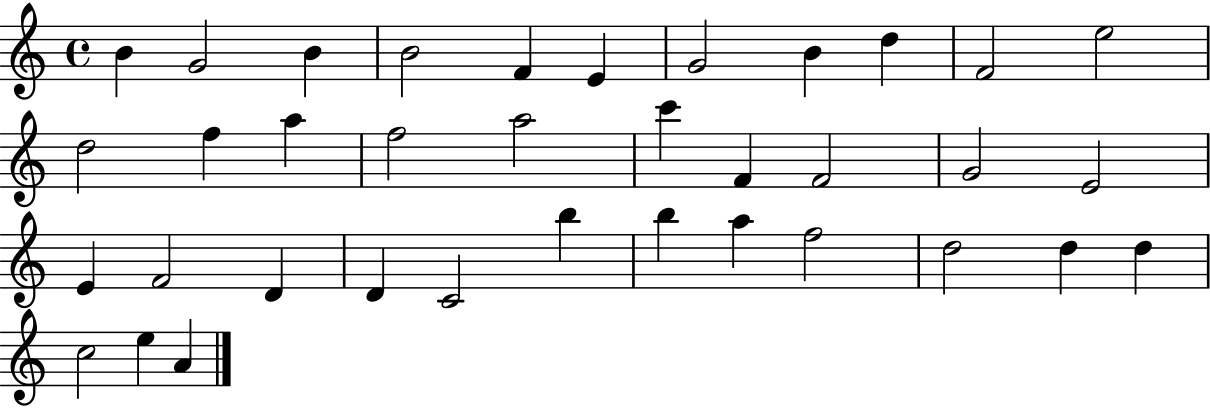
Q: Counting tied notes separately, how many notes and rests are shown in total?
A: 36